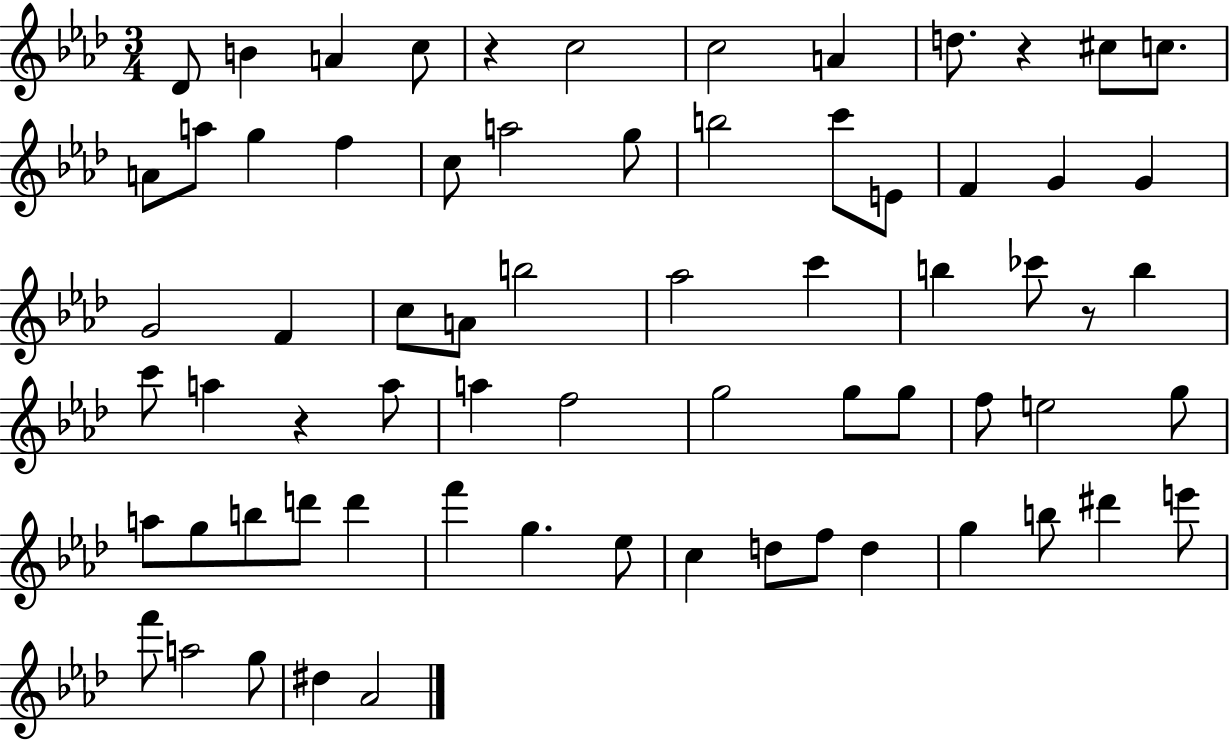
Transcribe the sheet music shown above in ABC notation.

X:1
T:
M:3/4
L:1/8
K:Ab
D =B2 =A2 c | z2 c4 | c4 =A2 | =d3/2 z2 ^c =c3/2 |
=A =a g2 f2 | c =a4 g | =b4 c' =E | F2 G2 G2 |
G4 F2 | c =A =b4 | a4 c'2 | =b2 _c' z =b2 |
c' =a2 z2 =a | =a2 f4 | g4 g g | f =e4 g |
=a g =b =d' =d'2 | f'2 g3 e | c2 =d f =d2 | g2 =b ^d'2 =e' |
f' =a4 g | ^d2 A4 |]